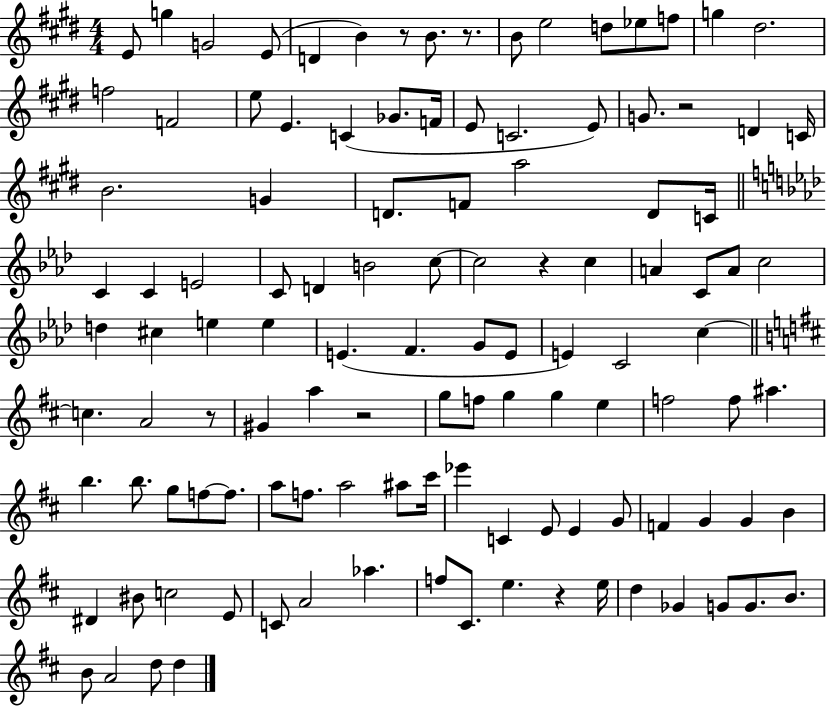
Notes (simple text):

E4/e G5/q G4/h E4/e D4/q B4/q R/e B4/e. R/e. B4/e E5/h D5/e Eb5/e F5/e G5/q D#5/h. F5/h F4/h E5/e E4/q. C4/q Gb4/e. F4/s E4/e C4/h. E4/e G4/e. R/h D4/q C4/s B4/h. G4/q D4/e. F4/e A5/h D4/e C4/s C4/q C4/q E4/h C4/e D4/q B4/h C5/e C5/h R/q C5/q A4/q C4/e A4/e C5/h D5/q C#5/q E5/q E5/q E4/q. F4/q. G4/e E4/e E4/q C4/h C5/q C5/q. A4/h R/e G#4/q A5/q R/h G5/e F5/e G5/q G5/q E5/q F5/h F5/e A#5/q. B5/q. B5/e. G5/e F5/e F5/e. A5/e F5/e. A5/h A#5/e C#6/s Eb6/q C4/q E4/e E4/q G4/e F4/q G4/q G4/q B4/q D#4/q B#4/e C5/h E4/e C4/e A4/h Ab5/q. F5/e C#4/e. E5/q. R/q E5/s D5/q Gb4/q G4/e G4/e. B4/e. B4/e A4/h D5/e D5/q